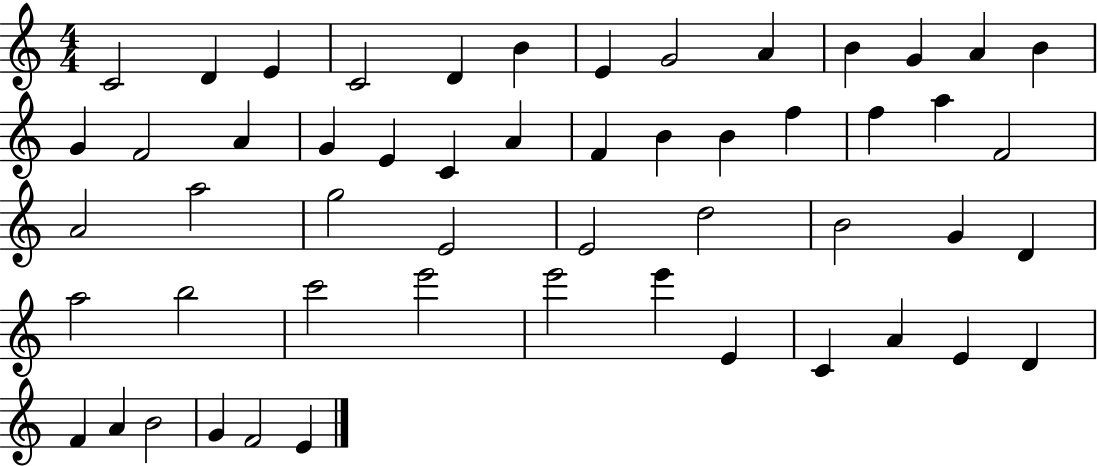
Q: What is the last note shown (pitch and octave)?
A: E4